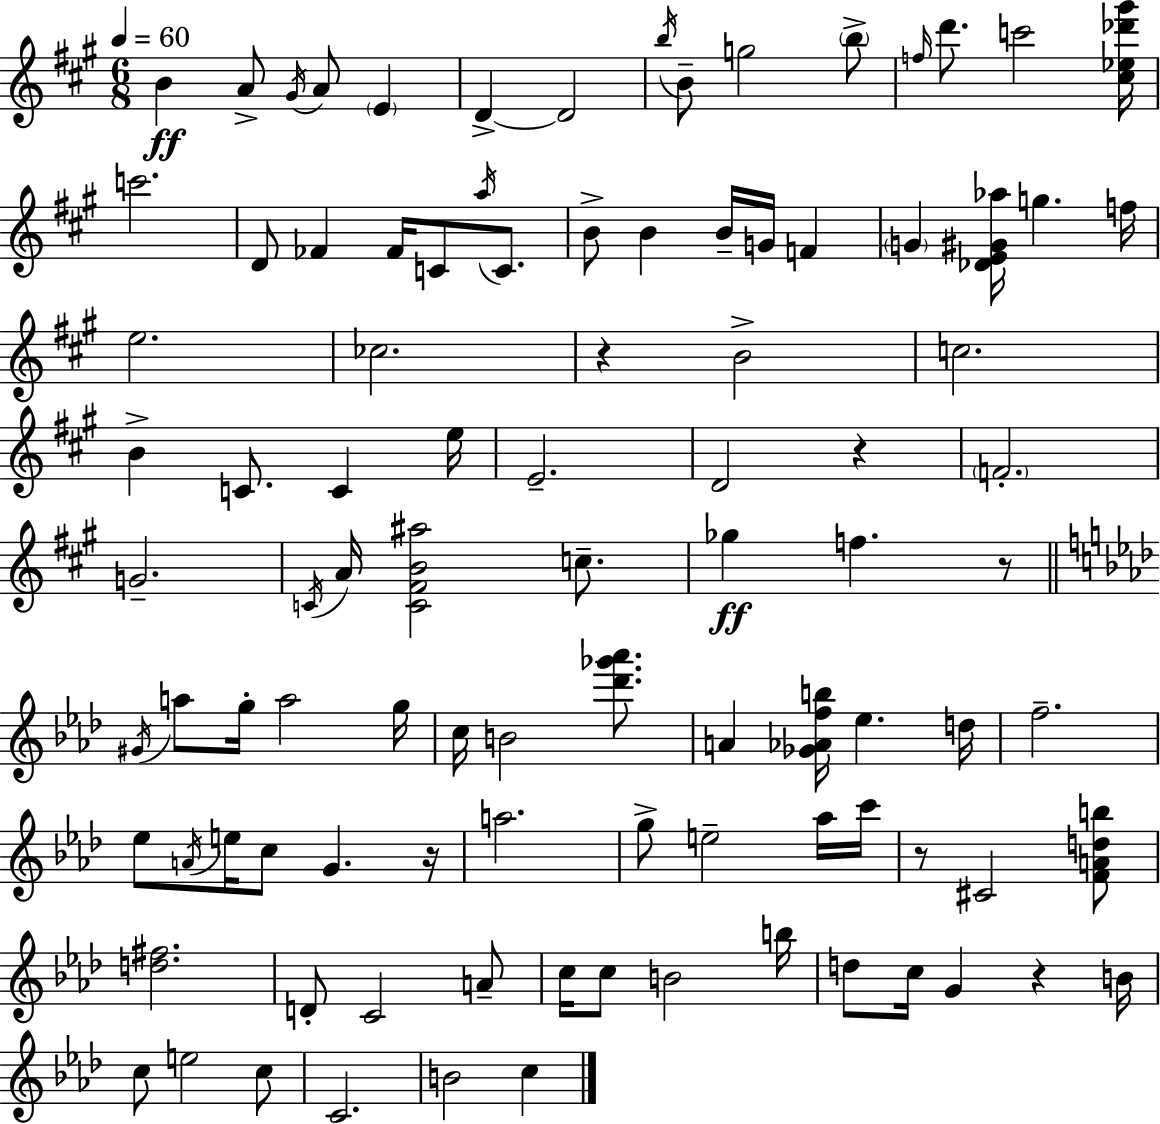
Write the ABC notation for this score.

X:1
T:
M:6/8
L:1/8
Q:1/4=60
K:A
!ff!B2 !accent!A {/G/2} A E2 | !accent!D2- D4 | {/b/2} !tenuto!B =g4 !accent!b | {=f/2} d'3/2 =c'4 [^c_e_d'g']/2 |
=c'6 | D _F2 _F/2 =C {/a/2} =C3/2 | !accent!B B2 !tenuto!B/2 =G/2 =F2 | =G2 [_DE^G_a]/2 =g3 =f/2 |
e6 | _c6 | z2 !accent!B4 | =c6 |
!accent!B2 =C3/2 =C2 e/2 | !tenuto!E6 | D4 z2 | .=F6 |
!tenuto!=G6 | {/=C/2} A/2 [=CFB^a]4 !tenuto!=c3/2 | !ff!_g2 =f3 z ||
K:Ab
{/^G/2} =a .=g/2 =a4 =g/2 | c/2 =B4 [d'_g'a']3/2 | =A2 [_G_Af=b]/2 e3 =d/2 | !tenuto!f6 |
e {/=A/2} =e/2 c G3 z/2 | =a6 | !accent!g !tenuto!=e4 a/2 c'/2 | z ^C4 [F=A=d=b] |
[=d^f]6 | .=D C4 !tenuto!=A | c/2 c =B4 =b/2 | =d c/2 G2 z2 =B/2 |
c =e4 c | C6 | =B4 c2 |]